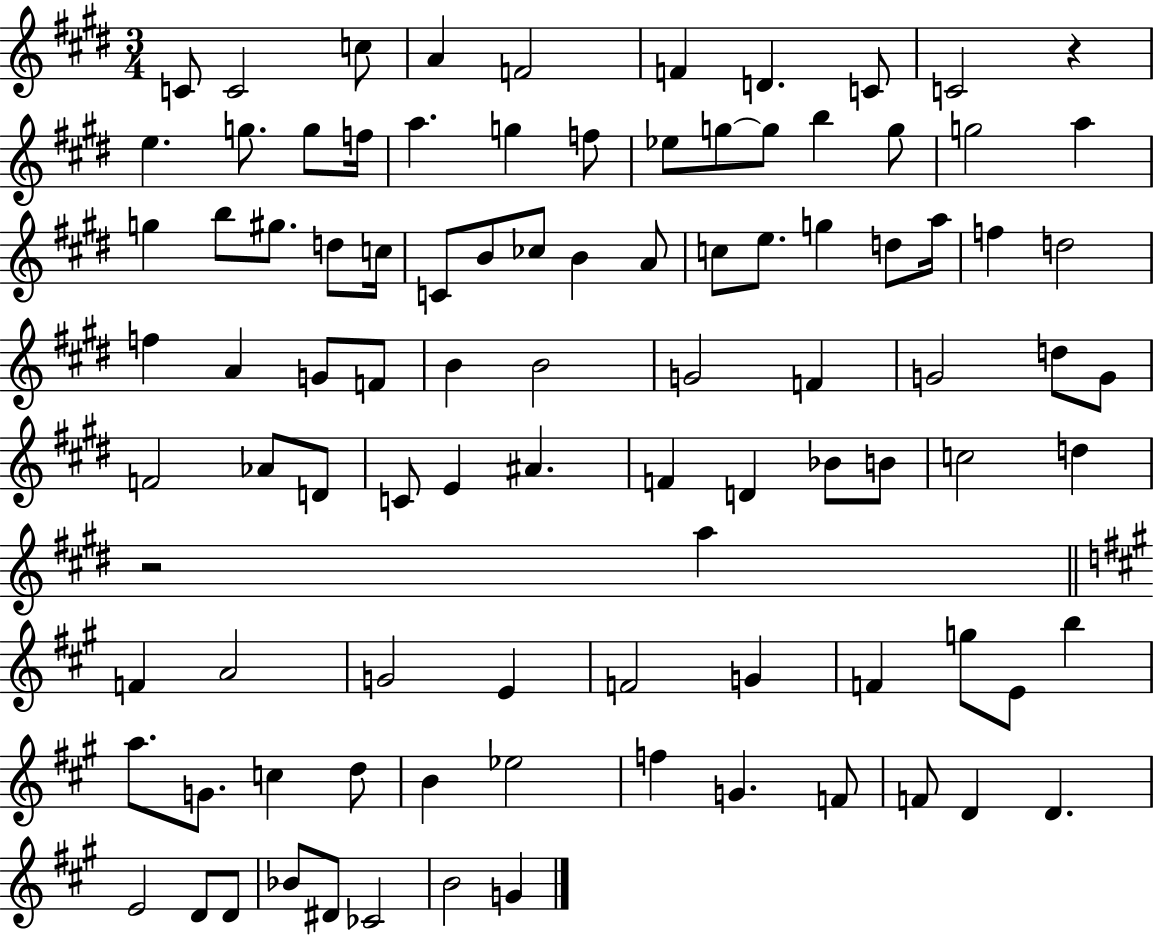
{
  \clef treble
  \numericTimeSignature
  \time 3/4
  \key e \major
  c'8 c'2 c''8 | a'4 f'2 | f'4 d'4. c'8 | c'2 r4 | \break e''4. g''8. g''8 f''16 | a''4. g''4 f''8 | ees''8 g''8~ g''8 b''4 g''8 | g''2 a''4 | \break g''4 b''8 gis''8. d''8 c''16 | c'8 b'8 ces''8 b'4 a'8 | c''8 e''8. g''4 d''8 a''16 | f''4 d''2 | \break f''4 a'4 g'8 f'8 | b'4 b'2 | g'2 f'4 | g'2 d''8 g'8 | \break f'2 aes'8 d'8 | c'8 e'4 ais'4. | f'4 d'4 bes'8 b'8 | c''2 d''4 | \break r2 a''4 | \bar "||" \break \key a \major f'4 a'2 | g'2 e'4 | f'2 g'4 | f'4 g''8 e'8 b''4 | \break a''8. g'8. c''4 d''8 | b'4 ees''2 | f''4 g'4. f'8 | f'8 d'4 d'4. | \break e'2 d'8 d'8 | bes'8 dis'8 ces'2 | b'2 g'4 | \bar "|."
}